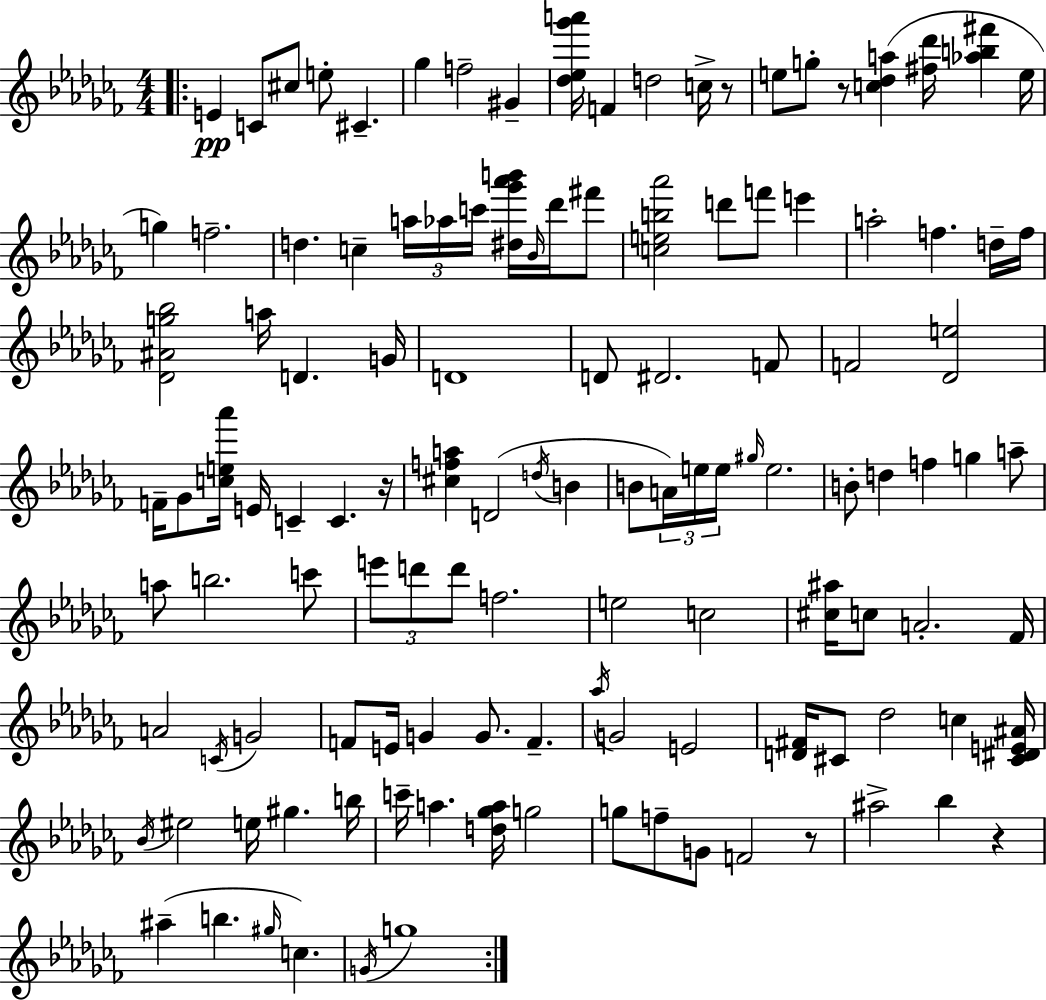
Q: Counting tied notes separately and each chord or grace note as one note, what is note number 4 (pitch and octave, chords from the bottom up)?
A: E5